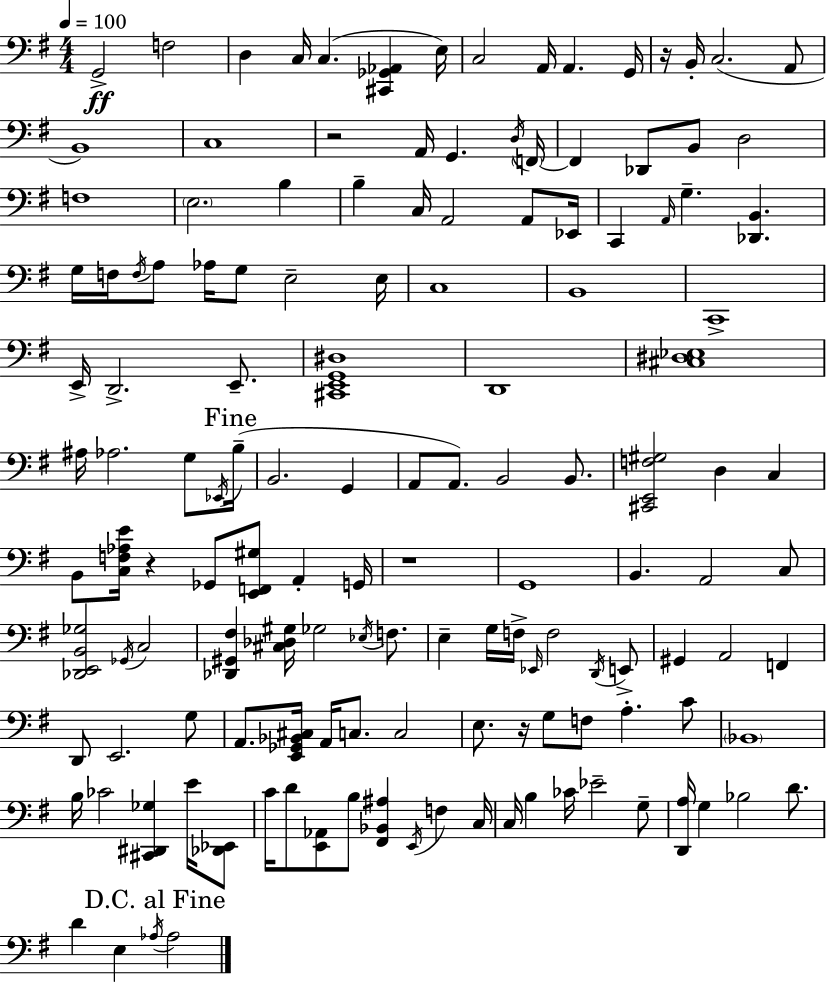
X:1
T:
M:4/4
L:1/8
Q:1/4=100
K:Em clef=bass
!ff!!accent!G,,4 =F,4 | D,2 C,/2 (C,3 [^C,,_G,,_A,,]2 E,/2) | C,4 A,,/2 A,,3 G,,/2 | z/2 .B,,/2 (C,6 A,, |
B,,8) | C,8 | z4 A,,/2 G,,3 {/D,/2} =F,,/2- | =F,,2 _D,, B,, =D,4 |
=F,8 | E,6 B,2 | !tenuto!B,2 C,/2 A,,4 A,, _E,,/2 | C,,2 {A,,/2} !tenuto!G,3 [_D,,B,,]3 |
G,/2 =F,/2 {/=F,/2} A, _A,/2 G, !tenuto!E,4 E,/2 | C,8 | B,,8 | !accent!C,,8 |
!accent!E,,/2 !accent!D,,6 !tenuto!E,,3/2 | [^C,,E,,G,,^D,]8 | D,,8 | [^C,^D,_E,]8 |
^A,/2 _A,6 G, {/_E,,/2} (!tenuto!B,/2 "^Fine"| B,,6 G,,2 | A,, A,,3/2) B,,4 B,,3/2 | [^C,,E,,=F,^G,]4 D,2 =C,2 |
B,, [C,=F,_A,E]/2 z2 _G,, [E,,=F,,^G,] .=A,,2 =G,,/2 | z8 | G,,8 | B,,3 A,,4 C, |
[_D,,E,,B,,_G,]4 {/_G,,/2} C,4 | [_D,,^G,,F,]2 [^C,_D,^G,]/2 _G,4 {/_E,/2} =F,3/2 | !tenuto!E,2 G,/2 !accent!=F,/2 {_E,,/2} =F,4 {/D,,/2} !accent!=E,, | ^G,,2 A,,4 =F,,2 |
D,, E,,6 G, | A,,3/2 [E,,_G,,_B,,^C,]/2 A,,/2 =C,3/2 =C,4 | E,3/2 z/2 G, =F, .A,3 C | _B,,8 |
B,/2 _C4 [^C,,^D,,_G,]2 E/2 [_D,,_E,,] | C/2 D [E,,_A,,] B, [F,,_B,,^A,]2 {/E,,/2} =F,2 C,/2 | C,/2 B,2 _C/2 !tenuto!_E4 !tenuto!G, | [D,,A,]/2 G,2 _B,4 D3/2 |
D2 E,2 {/_A,/2} _A,4 "^D.C. al Fine"|]